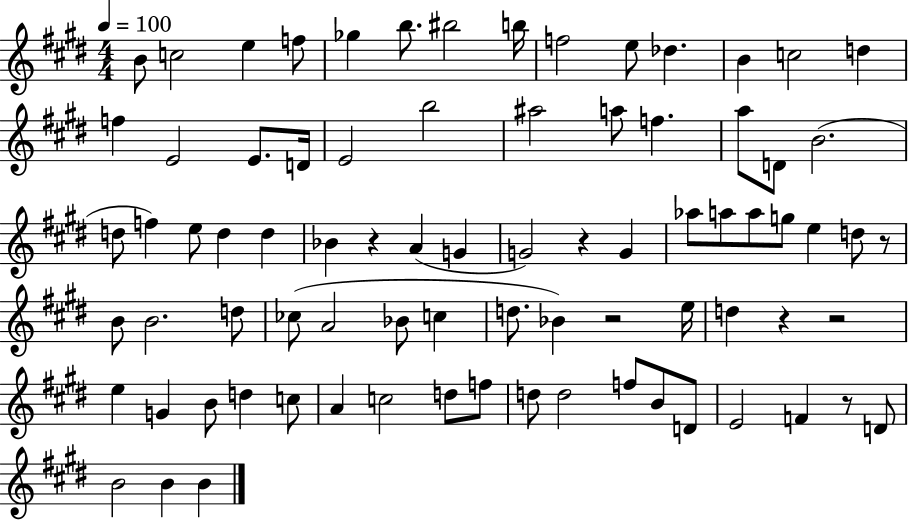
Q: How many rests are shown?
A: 7